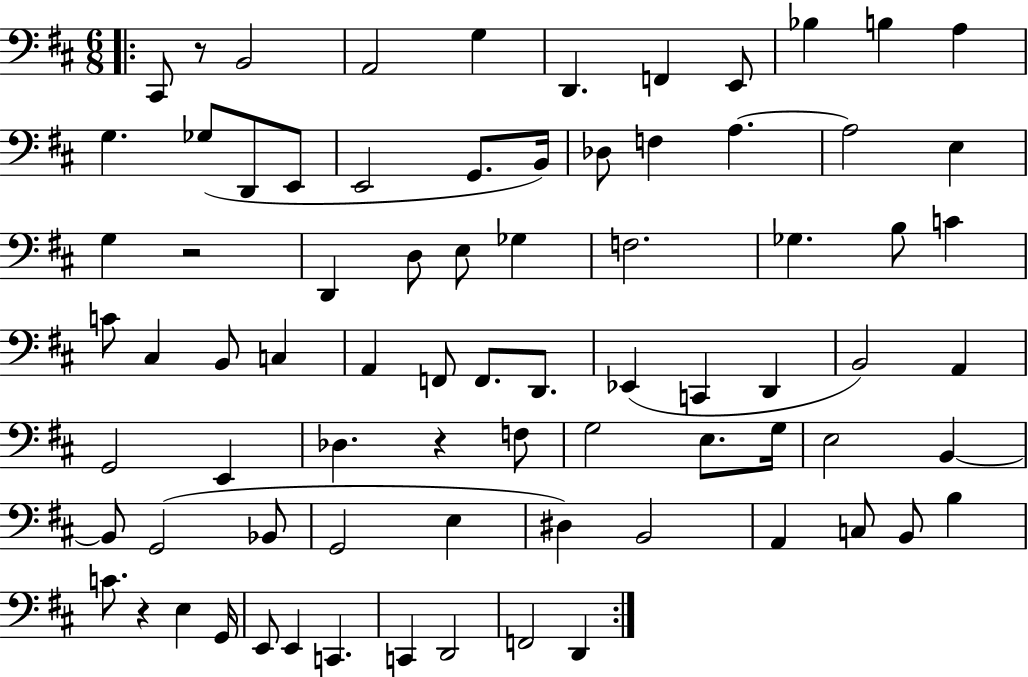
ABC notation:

X:1
T:
M:6/8
L:1/8
K:D clef=bass
|: C,, z B,,4 | A,,4 G,2 | D,,3 =F,,2 E,, | _B,2 =B,2 A,2 |
G,3 (_G, D,, E,, | E,,4 G,,3/2 B,,/2) | _D, =F,2 A,3- | A,4 E,2 |
G,2 z4 | D,,2 D, E, _G,2 | =F,6 | _G,3 B, =C2 |
=C ^C,2 B,, =C,2 | A,,2 =F,, =F,,3/2 D,,3/2 | (_E,,2 =C,,2 D,,2 | B,,4) A,,2 |
G,,4 E,,2 | _D,3 z2 =F, | G,4 E,3/2 G,/2 | E,4 B,,2- |
B,, (G,,4 _B,, | G,,4 E,2 | ^D,2) B,,4 | A,,2 =C, B,, B,2 |
=C3/2 z2 E,2 G,,/2 | E,, E,,2 =C,,3 | =C,,2 D,,4 | =F,,4 D,,2 :|